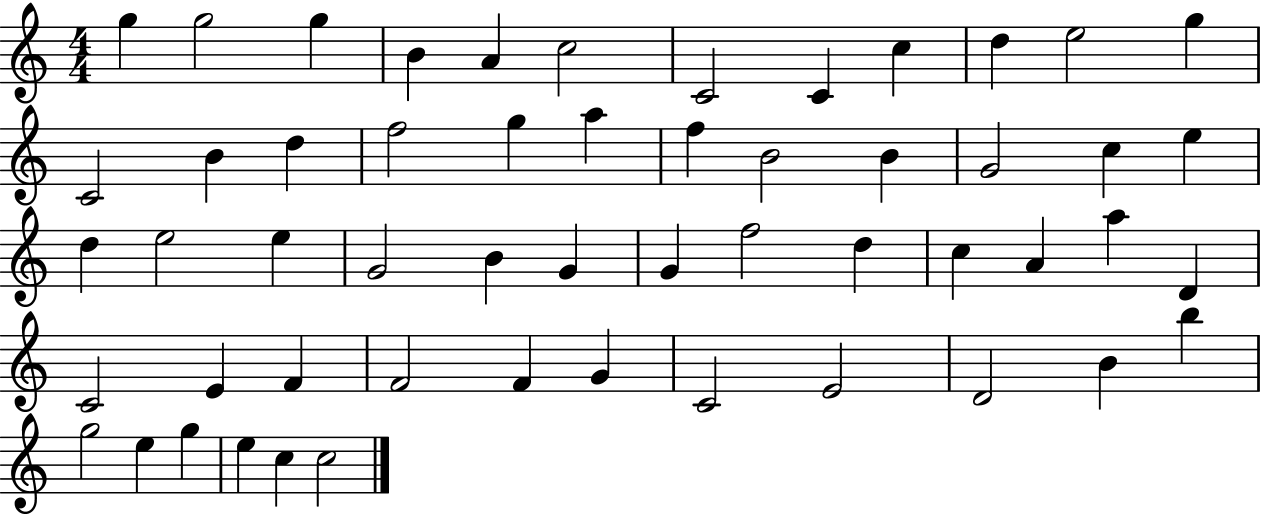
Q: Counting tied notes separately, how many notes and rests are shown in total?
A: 54